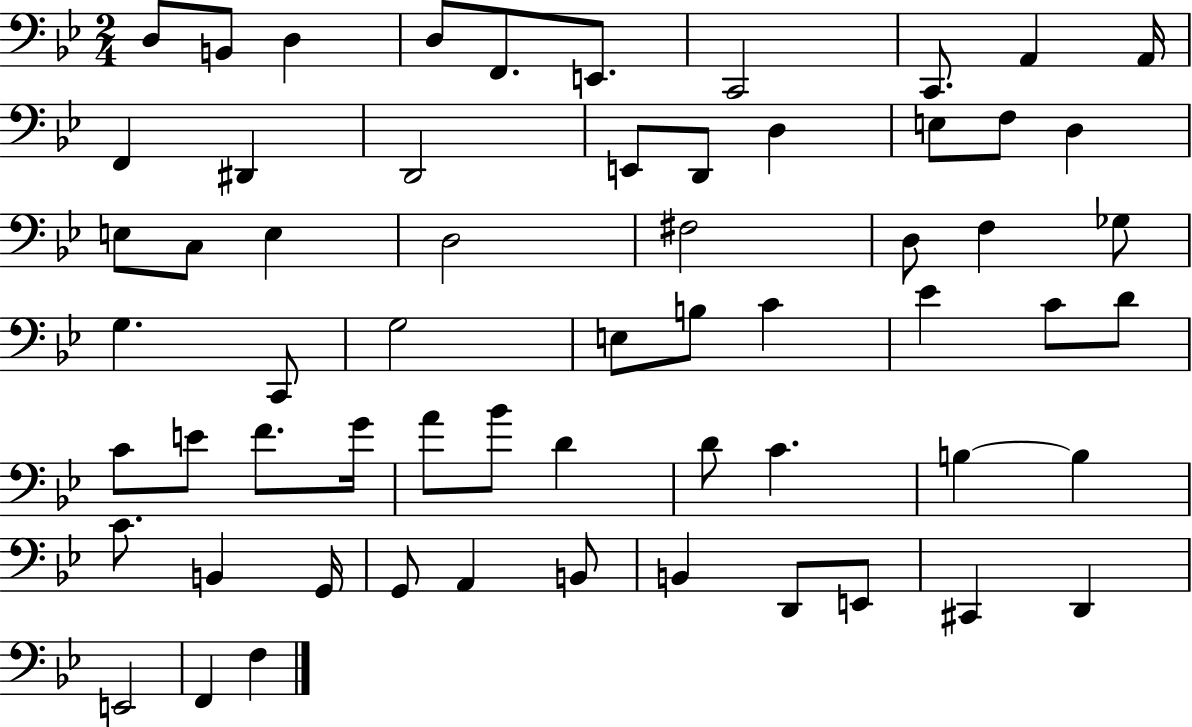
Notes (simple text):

D3/e B2/e D3/q D3/e F2/e. E2/e. C2/h C2/e. A2/q A2/s F2/q D#2/q D2/h E2/e D2/e D3/q E3/e F3/e D3/q E3/e C3/e E3/q D3/h F#3/h D3/e F3/q Gb3/e G3/q. C2/e G3/h E3/e B3/e C4/q Eb4/q C4/e D4/e C4/e E4/e F4/e. G4/s A4/e Bb4/e D4/q D4/e C4/q. B3/q B3/q C4/e. B2/q G2/s G2/e A2/q B2/e B2/q D2/e E2/e C#2/q D2/q E2/h F2/q F3/q